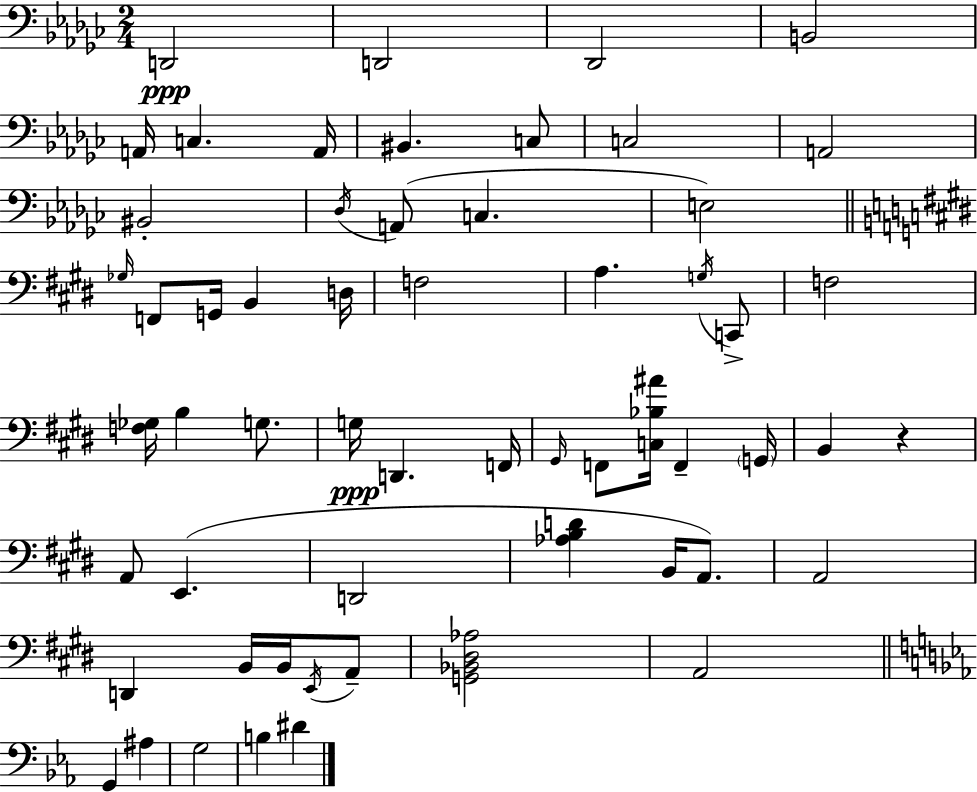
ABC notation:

X:1
T:
M:2/4
L:1/8
K:Ebm clef=bass
!ppp!=D,,4 | =D,,4 | D,,4 | =B,,4 |
=A,,/2 =C,3 =A,,/2 | ^B,,3 =C, | =C,4 | =A,,4 |
.^B,,4 | {/D,/2} (=A,, =C,3 | =E,4) ||
K:E clef=bass
{_G,/2} =F,, =G,,/2 B,,2 =D,/2 | =F,4 | A,3 {/=G,/2} !accent!=C,, | =F,4 |
[=F,_G,]/2 B,2 =G,3/2 | !ppp!=G,/2 =D,,3 =F,,/2 | {G,,/2} =F,, [=C,_B,^A]/2 !tenuto!=F,,2 =G,,/2 | B,,2 z2 |
A,, (E,,3 | =D,,4 | [_A,B,=D]2 B,,/2 =A,,3/2) | A,,4 |
=D,,2 B,,/2 B,,/2 {/E,,/2} !tenuto!A,, | [=G,,_B,,D,_A,]4 | A,,4 ||
K:Eb clef=bass
G,,2 ^A,2 | G,4 | =B,2 ^D2 |]